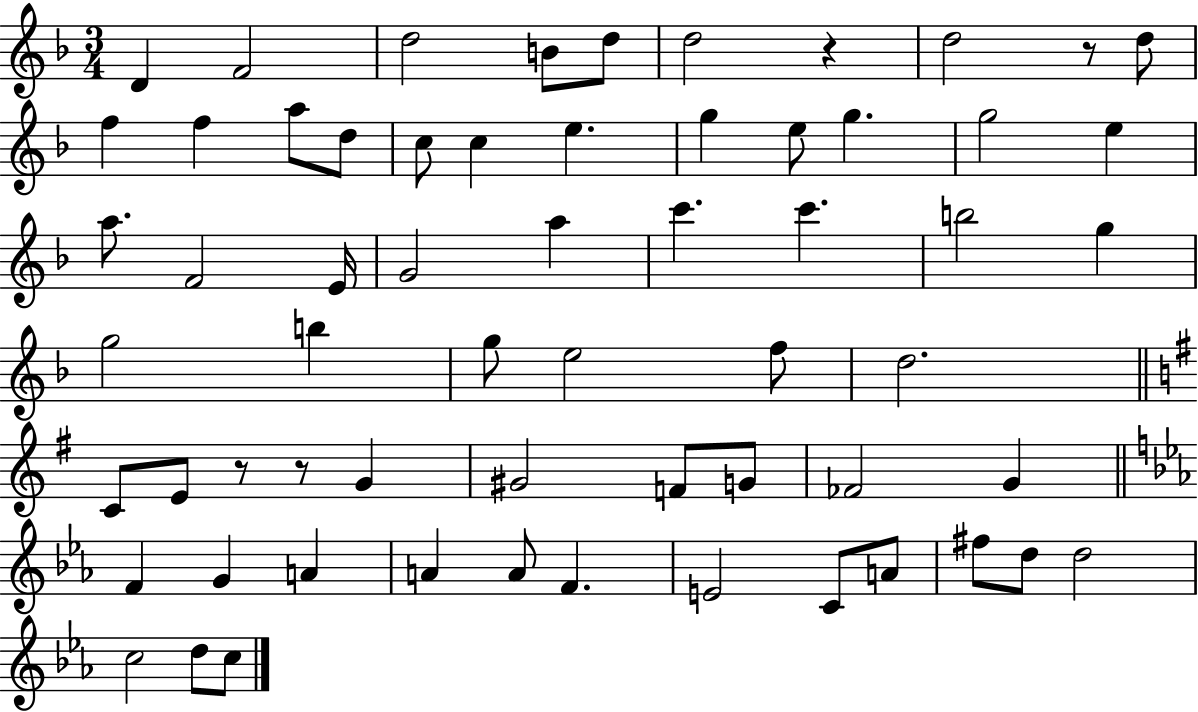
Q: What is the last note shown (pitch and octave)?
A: C5